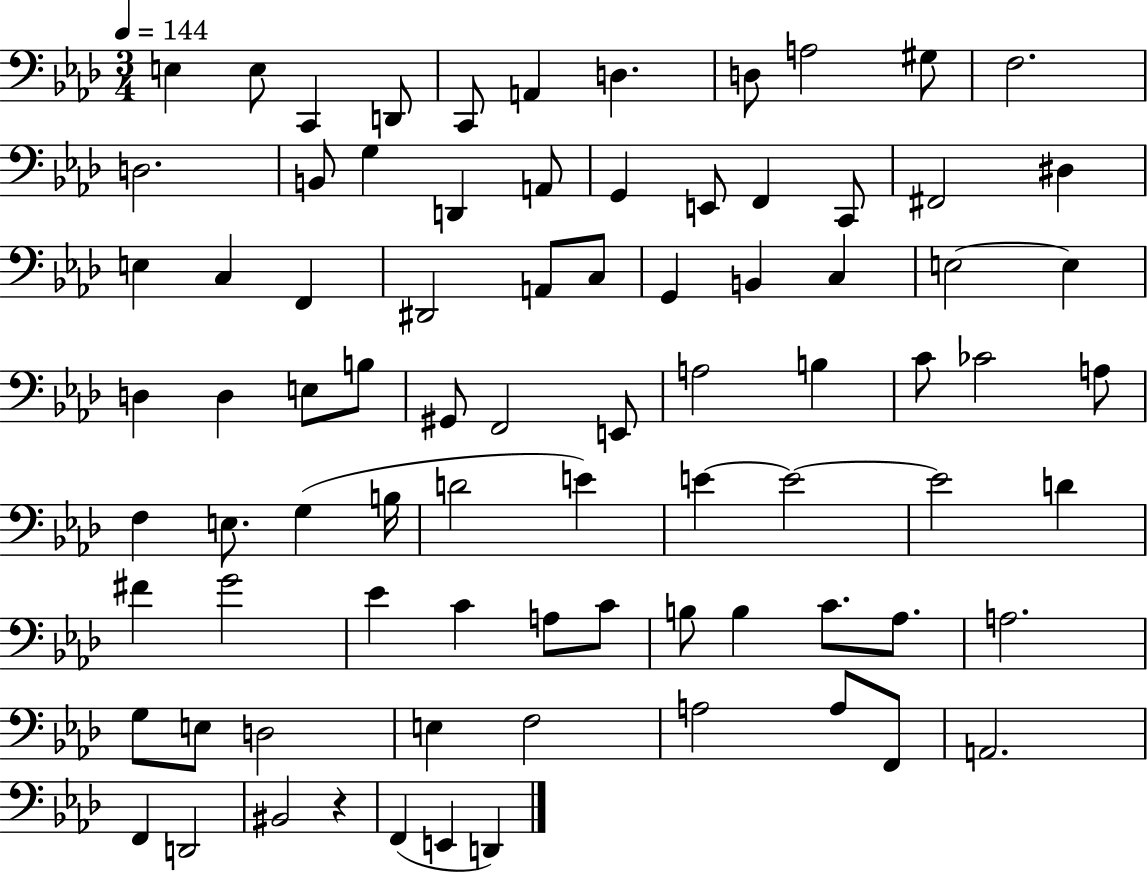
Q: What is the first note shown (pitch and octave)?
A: E3